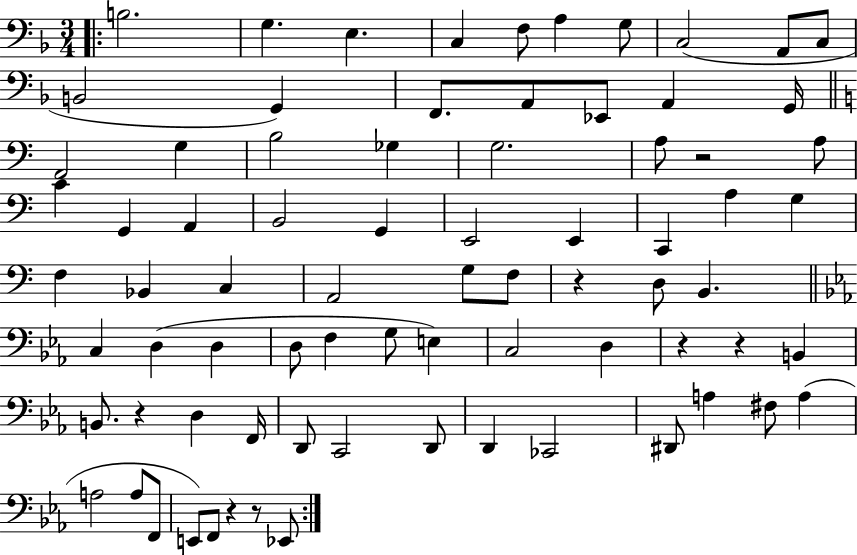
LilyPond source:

{
  \clef bass
  \numericTimeSignature
  \time 3/4
  \key f \major
  \repeat volta 2 { \bar ".|:" b2. | g4. e4. | c4 f8 a4 g8 | c2( a,8 c8 | \break b,2 g,4) | f,8. a,8 ees,8 a,4 g,16 | \bar "||" \break \key c \major a,2 g4 | b2 ges4 | g2. | a8 r2 a8 | \break c'4 g,4 a,4 | b,2 g,4 | e,2 e,4 | c,4 a4 g4 | \break f4 bes,4 c4 | a,2 g8 f8 | r4 d8 b,4. | \bar "||" \break \key ees \major c4 d4( d4 | d8 f4 g8 e4) | c2 d4 | r4 r4 b,4 | \break b,8. r4 d4 f,16 | d,8 c,2 d,8 | d,4 ces,2 | dis,8 a4 fis8 a4( | \break a2 a8 f,8 | e,8) f,8 r4 r8 ees,8 | }
}